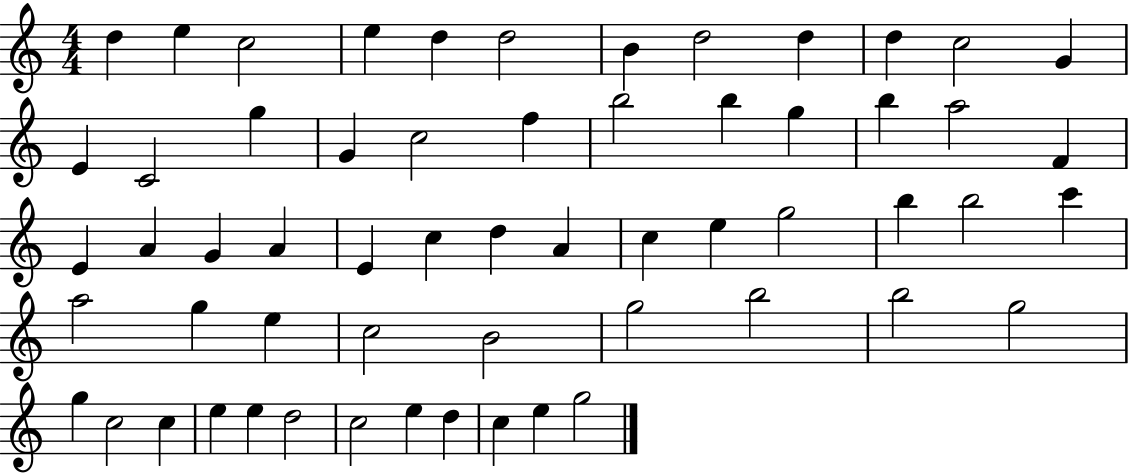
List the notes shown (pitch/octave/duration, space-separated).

D5/q E5/q C5/h E5/q D5/q D5/h B4/q D5/h D5/q D5/q C5/h G4/q E4/q C4/h G5/q G4/q C5/h F5/q B5/h B5/q G5/q B5/q A5/h F4/q E4/q A4/q G4/q A4/q E4/q C5/q D5/q A4/q C5/q E5/q G5/h B5/q B5/h C6/q A5/h G5/q E5/q C5/h B4/h G5/h B5/h B5/h G5/h G5/q C5/h C5/q E5/q E5/q D5/h C5/h E5/q D5/q C5/q E5/q G5/h